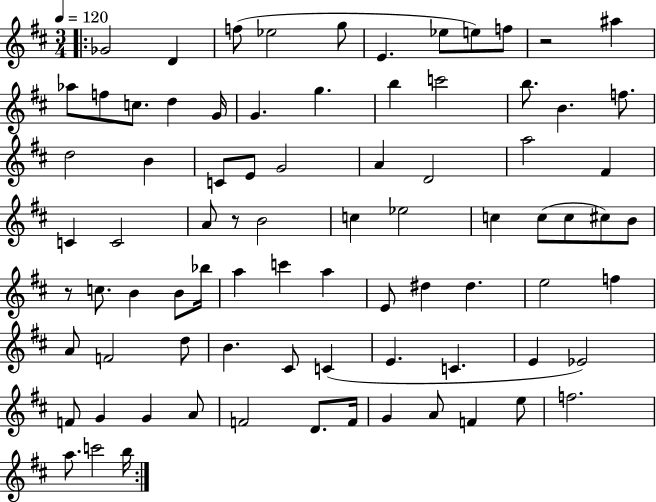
{
  \clef treble
  \numericTimeSignature
  \time 3/4
  \key d \major
  \tempo 4 = 120
  \repeat volta 2 { \bar ".|:" ges'2 d'4 | f''8( ees''2 g''8 | e'4. ees''8 e''8) f''8 | r2 ais''4 | \break aes''8 f''8 c''8. d''4 g'16 | g'4. g''4. | b''4 c'''2 | b''8. b'4. f''8. | \break d''2 b'4 | c'8 e'8 g'2 | a'4 d'2 | a''2 fis'4 | \break c'4 c'2 | a'8 r8 b'2 | c''4 ees''2 | c''4 c''8( c''8 cis''8) b'8 | \break r8 c''8. b'4 b'8 bes''16 | a''4 c'''4 a''4 | e'8 dis''4 dis''4. | e''2 f''4 | \break a'8 f'2 d''8 | b'4. cis'8 c'4( | e'4. c'4. | e'4 ees'2) | \break f'8 g'4 g'4 a'8 | f'2 d'8. f'16 | g'4 a'8 f'4 e''8 | f''2. | \break a''8. c'''2 b''16 | }
}